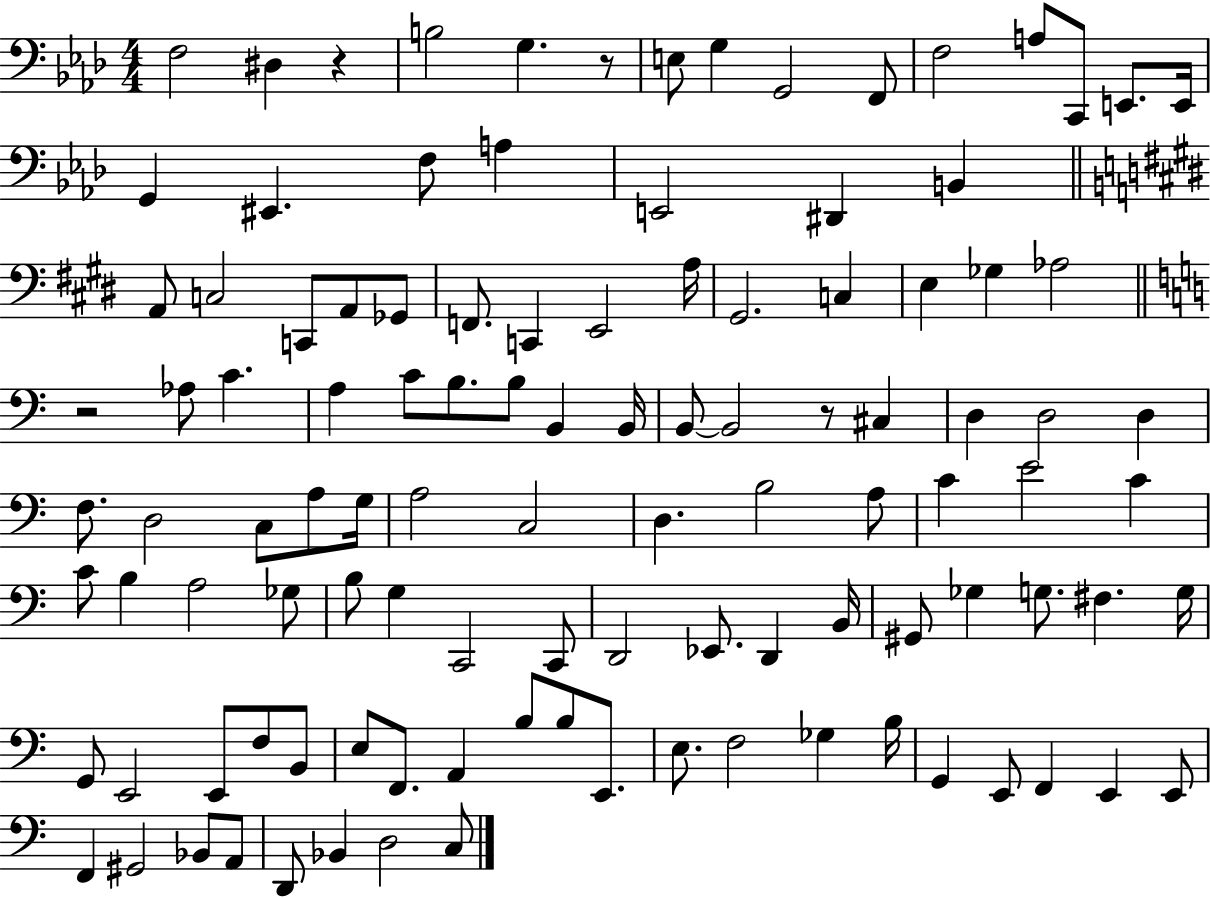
F3/h D#3/q R/q B3/h G3/q. R/e E3/e G3/q G2/h F2/e F3/h A3/e C2/e E2/e. E2/s G2/q E#2/q. F3/e A3/q E2/h D#2/q B2/q A2/e C3/h C2/e A2/e Gb2/e F2/e. C2/q E2/h A3/s G#2/h. C3/q E3/q Gb3/q Ab3/h R/h Ab3/e C4/q. A3/q C4/e B3/e. B3/e B2/q B2/s B2/e B2/h R/e C#3/q D3/q D3/h D3/q F3/e. D3/h C3/e A3/e G3/s A3/h C3/h D3/q. B3/h A3/e C4/q E4/h C4/q C4/e B3/q A3/h Gb3/e B3/e G3/q C2/h C2/e D2/h Eb2/e. D2/q B2/s G#2/e Gb3/q G3/e. F#3/q. G3/s G2/e E2/h E2/e F3/e B2/e E3/e F2/e. A2/q B3/e B3/e E2/e. E3/e. F3/h Gb3/q B3/s G2/q E2/e F2/q E2/q E2/e F2/q G#2/h Bb2/e A2/e D2/e Bb2/q D3/h C3/e